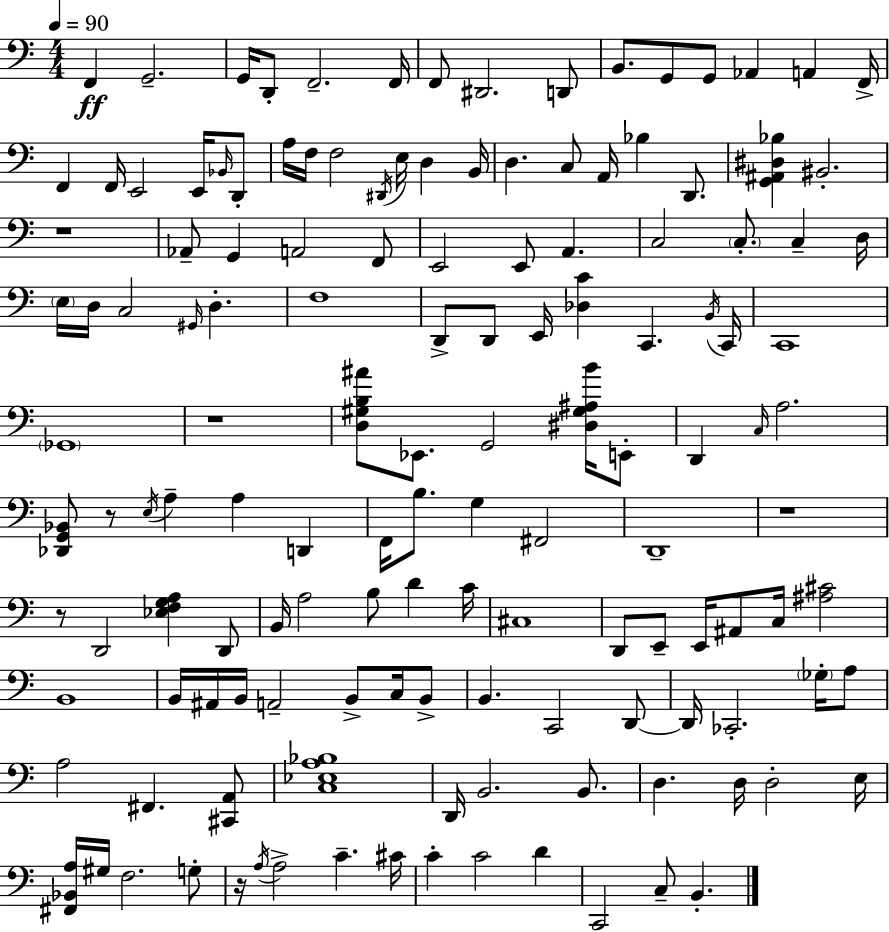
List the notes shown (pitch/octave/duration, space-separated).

F2/q G2/h. G2/s D2/e F2/h. F2/s F2/e D#2/h. D2/e B2/e. G2/e G2/e Ab2/q A2/q F2/s F2/q F2/s E2/h E2/s {Bb2/s} D2/e A3/s F3/s F3/h {D#2/s} E3/s D3/q B2/s D3/q. C3/e A2/s Bb3/q D2/e. [G2,A#2,D#3,Bb3]/q B#2/h. R/w Ab2/e G2/q A2/h F2/e E2/h E2/e A2/q. C3/h C3/e. C3/q D3/s E3/s D3/s C3/h {G#2/s} D3/q. F3/w D2/e D2/e E2/s [Db3,C4]/q C2/q. {B2/s} C2/s C2/w Gb2/w R/w [D3,G#3,B3,A#4]/e Eb2/e. G2/h [D#3,G#3,A#3,B4]/s E2/e D2/q {C3/s} A3/h. [Db2,G2,Bb2]/e R/e {E3/s} A3/q A3/q D2/q F2/s B3/e. G3/q F#2/h D2/w R/w R/e D2/h [Eb3,F3,G3,A3]/q D2/e B2/s A3/h B3/e D4/q C4/s C#3/w D2/e E2/e E2/s A#2/e C3/s [A#3,C#4]/h B2/w B2/s A#2/s B2/s A2/h B2/e C3/s B2/e B2/q. C2/h D2/e D2/s Cb2/h. Gb3/s A3/e A3/h F#2/q. [C#2,A2]/e [C3,Eb3,A3,Bb3]/w D2/s B2/h. B2/e. D3/q. D3/s D3/h E3/s [F#2,Bb2,A3]/s G#3/s F3/h. G3/e R/s {A3/s} A3/h C4/q. C#4/s C4/q C4/h D4/q C2/h C3/e B2/q.